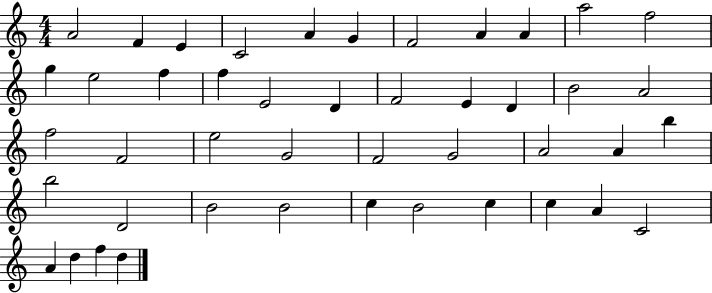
{
  \clef treble
  \numericTimeSignature
  \time 4/4
  \key c \major
  a'2 f'4 e'4 | c'2 a'4 g'4 | f'2 a'4 a'4 | a''2 f''2 | \break g''4 e''2 f''4 | f''4 e'2 d'4 | f'2 e'4 d'4 | b'2 a'2 | \break f''2 f'2 | e''2 g'2 | f'2 g'2 | a'2 a'4 b''4 | \break b''2 d'2 | b'2 b'2 | c''4 b'2 c''4 | c''4 a'4 c'2 | \break a'4 d''4 f''4 d''4 | \bar "|."
}